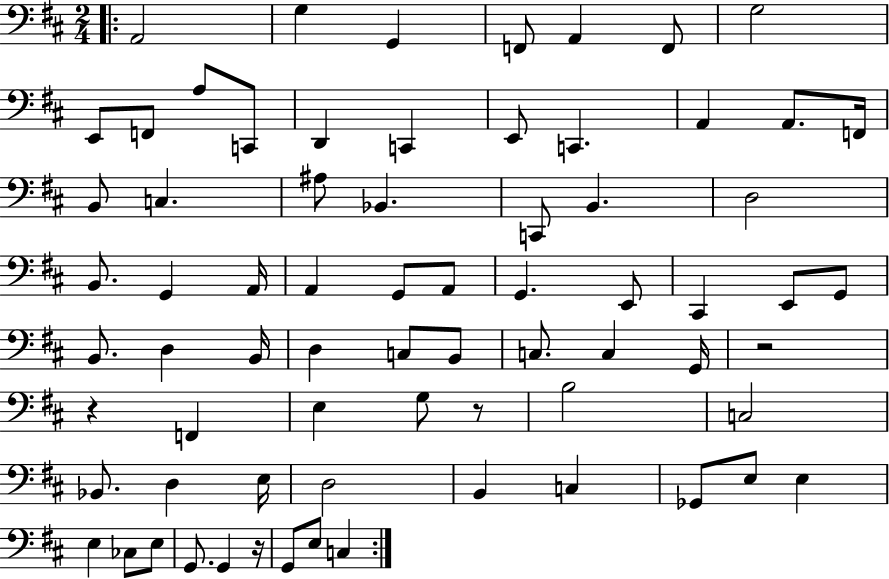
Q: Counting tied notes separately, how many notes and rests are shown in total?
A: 71